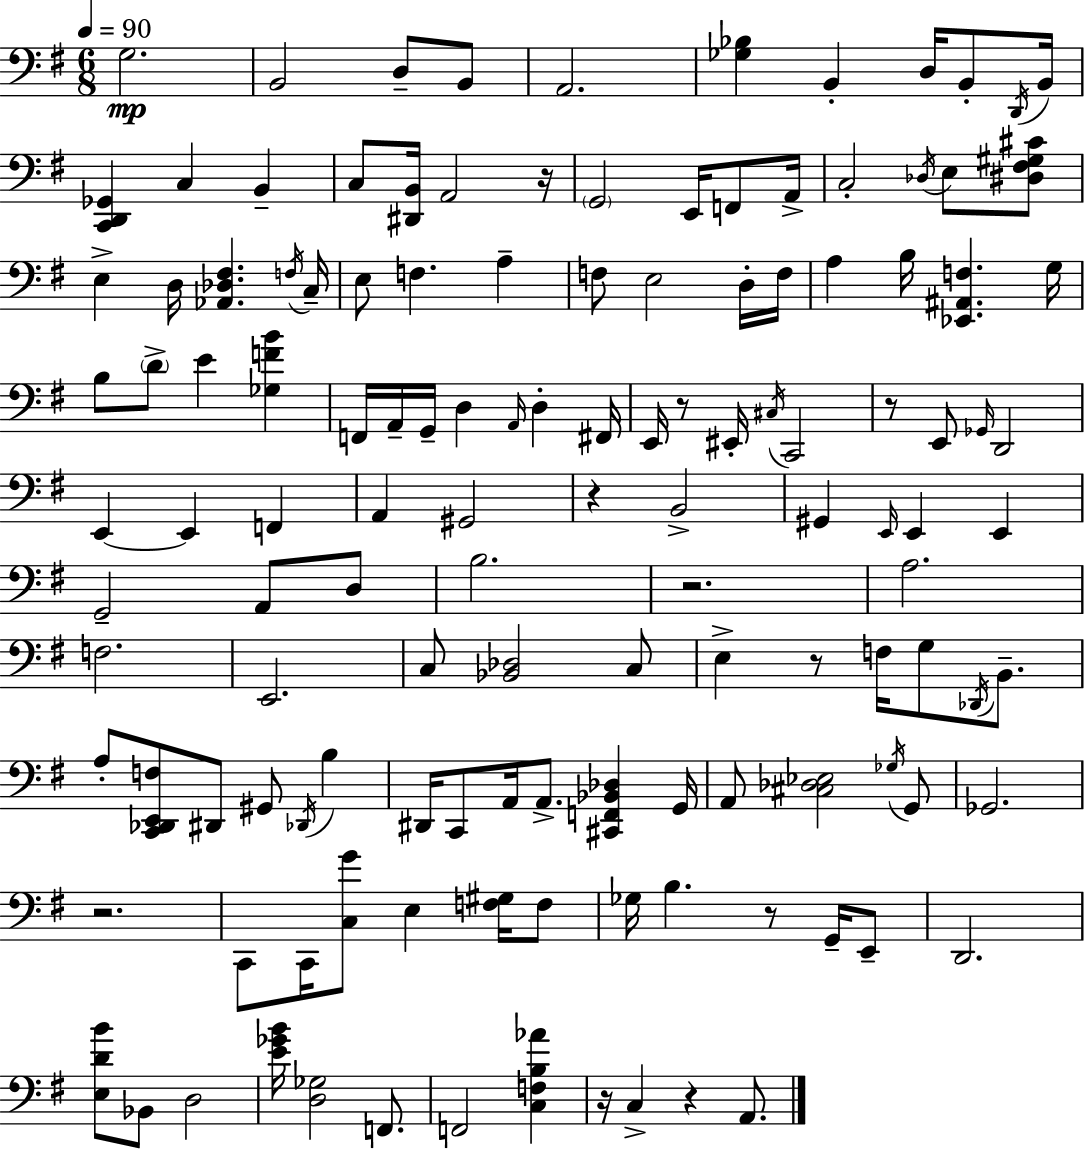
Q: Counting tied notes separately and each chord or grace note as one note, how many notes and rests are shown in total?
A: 132